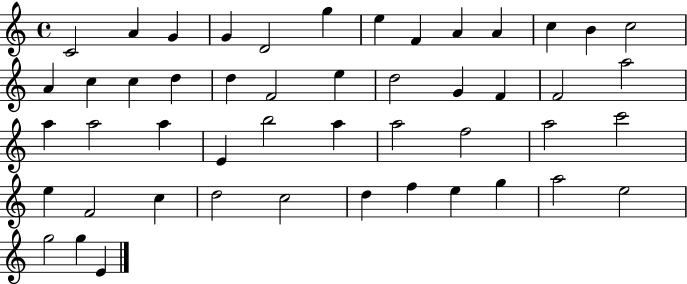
C4/h A4/q G4/q G4/q D4/h G5/q E5/q F4/q A4/q A4/q C5/q B4/q C5/h A4/q C5/q C5/q D5/q D5/q F4/h E5/q D5/h G4/q F4/q F4/h A5/h A5/q A5/h A5/q E4/q B5/h A5/q A5/h F5/h A5/h C6/h E5/q F4/h C5/q D5/h C5/h D5/q F5/q E5/q G5/q A5/h E5/h G5/h G5/q E4/q